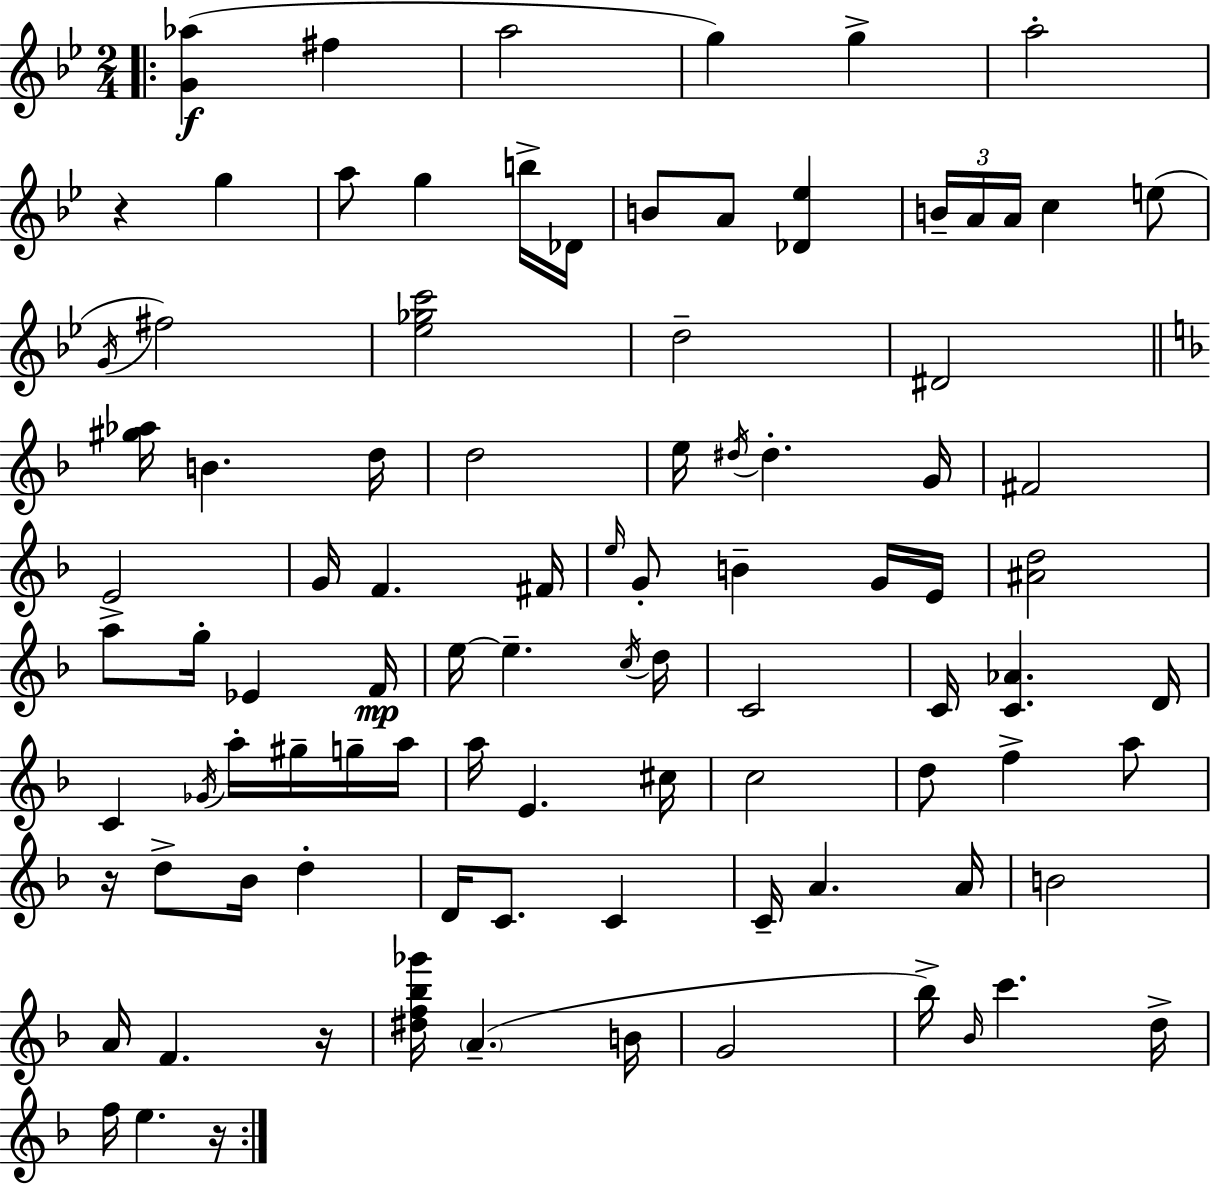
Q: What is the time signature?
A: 2/4